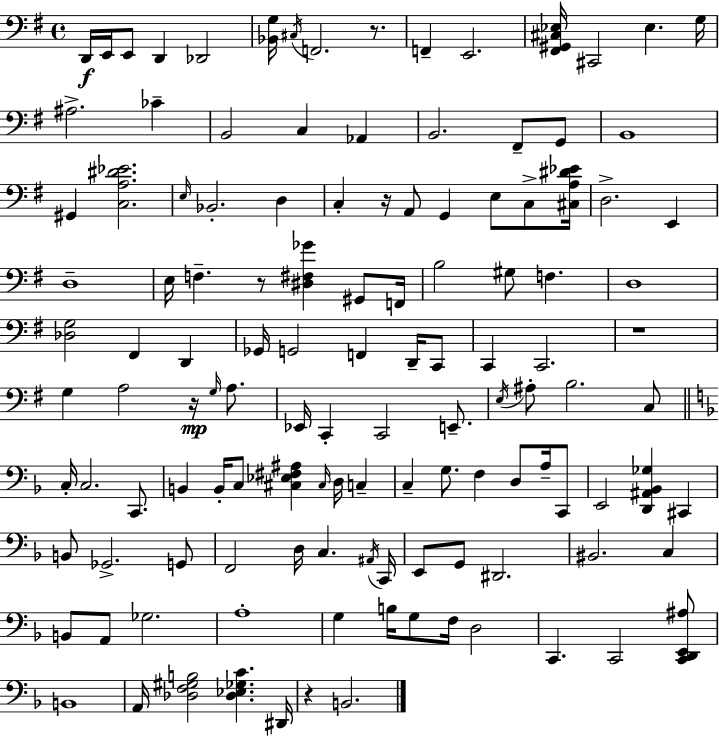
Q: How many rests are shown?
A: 6